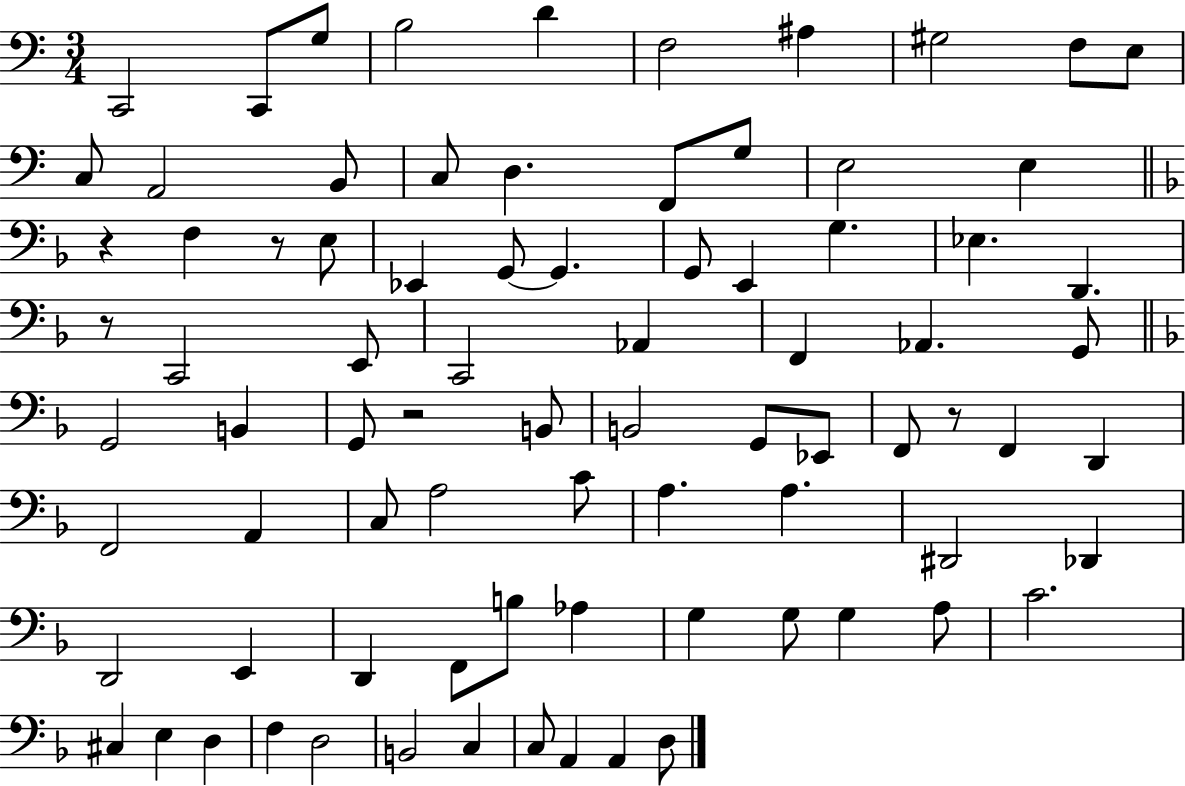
C2/h C2/e G3/e B3/h D4/q F3/h A#3/q G#3/h F3/e E3/e C3/e A2/h B2/e C3/e D3/q. F2/e G3/e E3/h E3/q R/q F3/q R/e E3/e Eb2/q G2/e G2/q. G2/e E2/q G3/q. Eb3/q. D2/q. R/e C2/h E2/e C2/h Ab2/q F2/q Ab2/q. G2/e G2/h B2/q G2/e R/h B2/e B2/h G2/e Eb2/e F2/e R/e F2/q D2/q F2/h A2/q C3/e A3/h C4/e A3/q. A3/q. D#2/h Db2/q D2/h E2/q D2/q F2/e B3/e Ab3/q G3/q G3/e G3/q A3/e C4/h. C#3/q E3/q D3/q F3/q D3/h B2/h C3/q C3/e A2/q A2/q D3/e